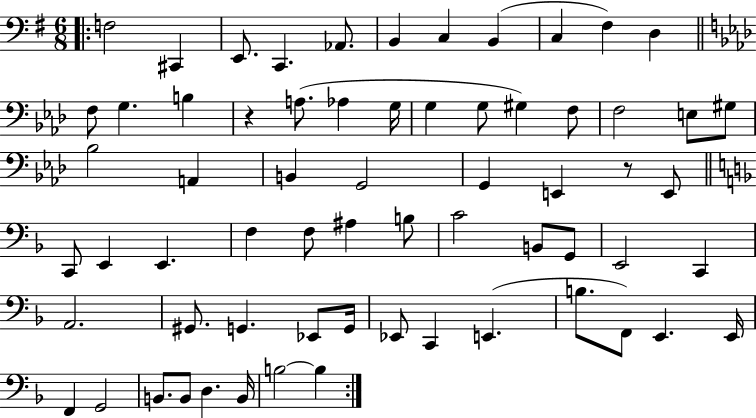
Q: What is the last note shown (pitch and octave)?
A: B3